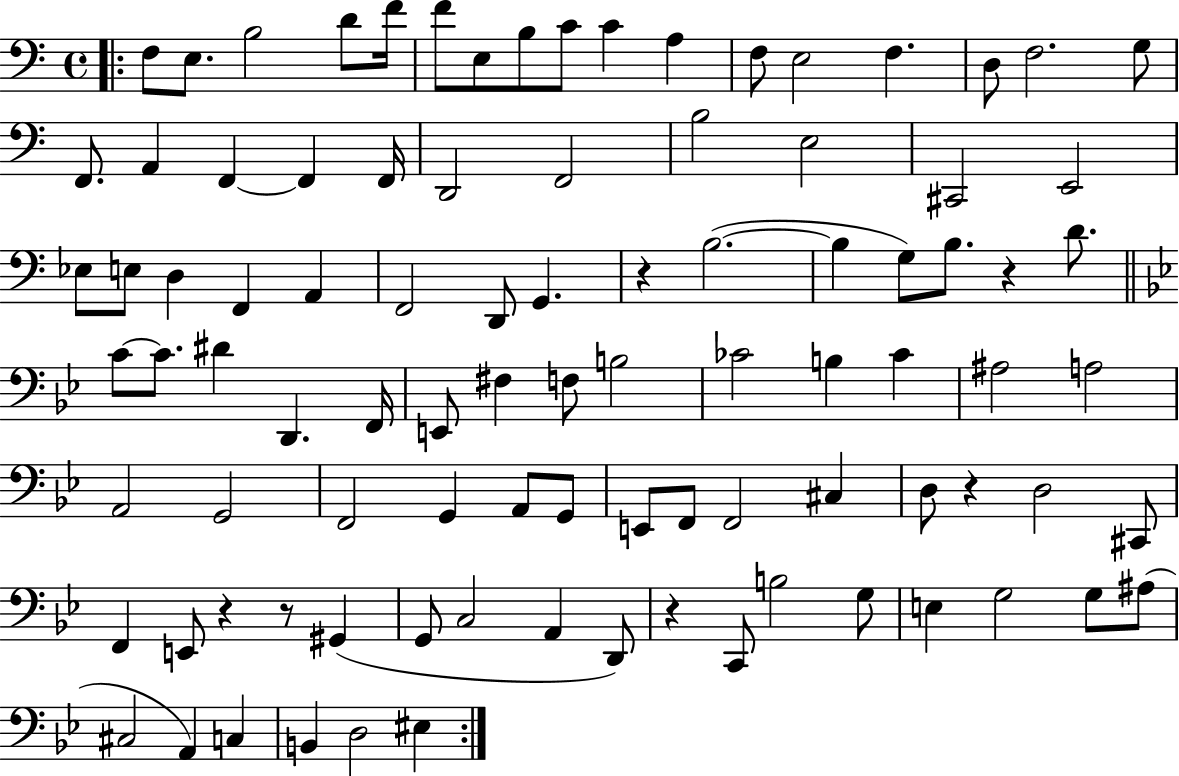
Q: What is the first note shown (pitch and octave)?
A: F3